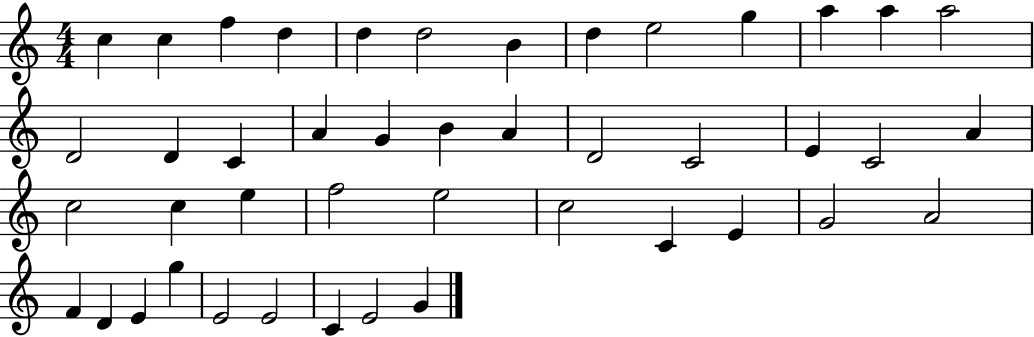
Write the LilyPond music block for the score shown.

{
  \clef treble
  \numericTimeSignature
  \time 4/4
  \key c \major
  c''4 c''4 f''4 d''4 | d''4 d''2 b'4 | d''4 e''2 g''4 | a''4 a''4 a''2 | \break d'2 d'4 c'4 | a'4 g'4 b'4 a'4 | d'2 c'2 | e'4 c'2 a'4 | \break c''2 c''4 e''4 | f''2 e''2 | c''2 c'4 e'4 | g'2 a'2 | \break f'4 d'4 e'4 g''4 | e'2 e'2 | c'4 e'2 g'4 | \bar "|."
}